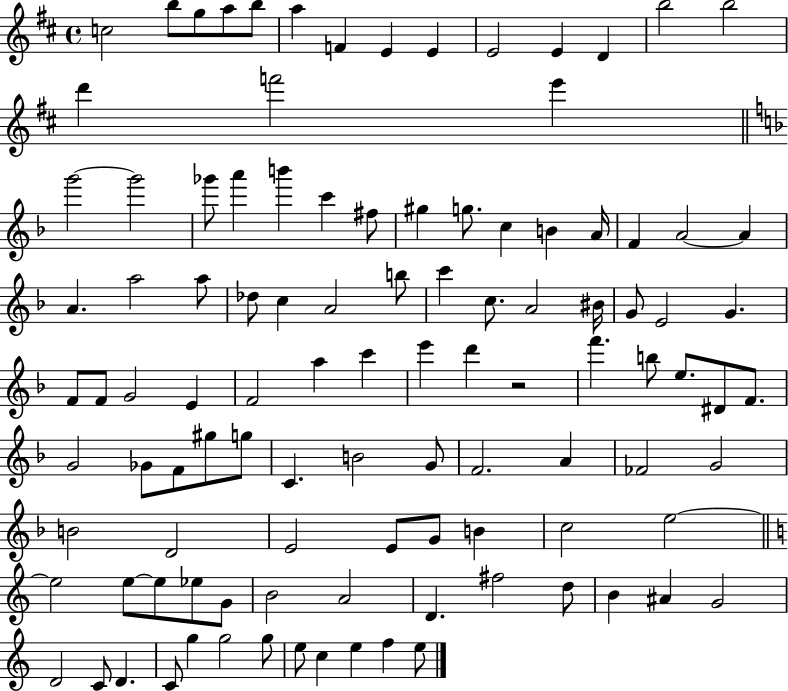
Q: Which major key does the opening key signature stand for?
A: D major